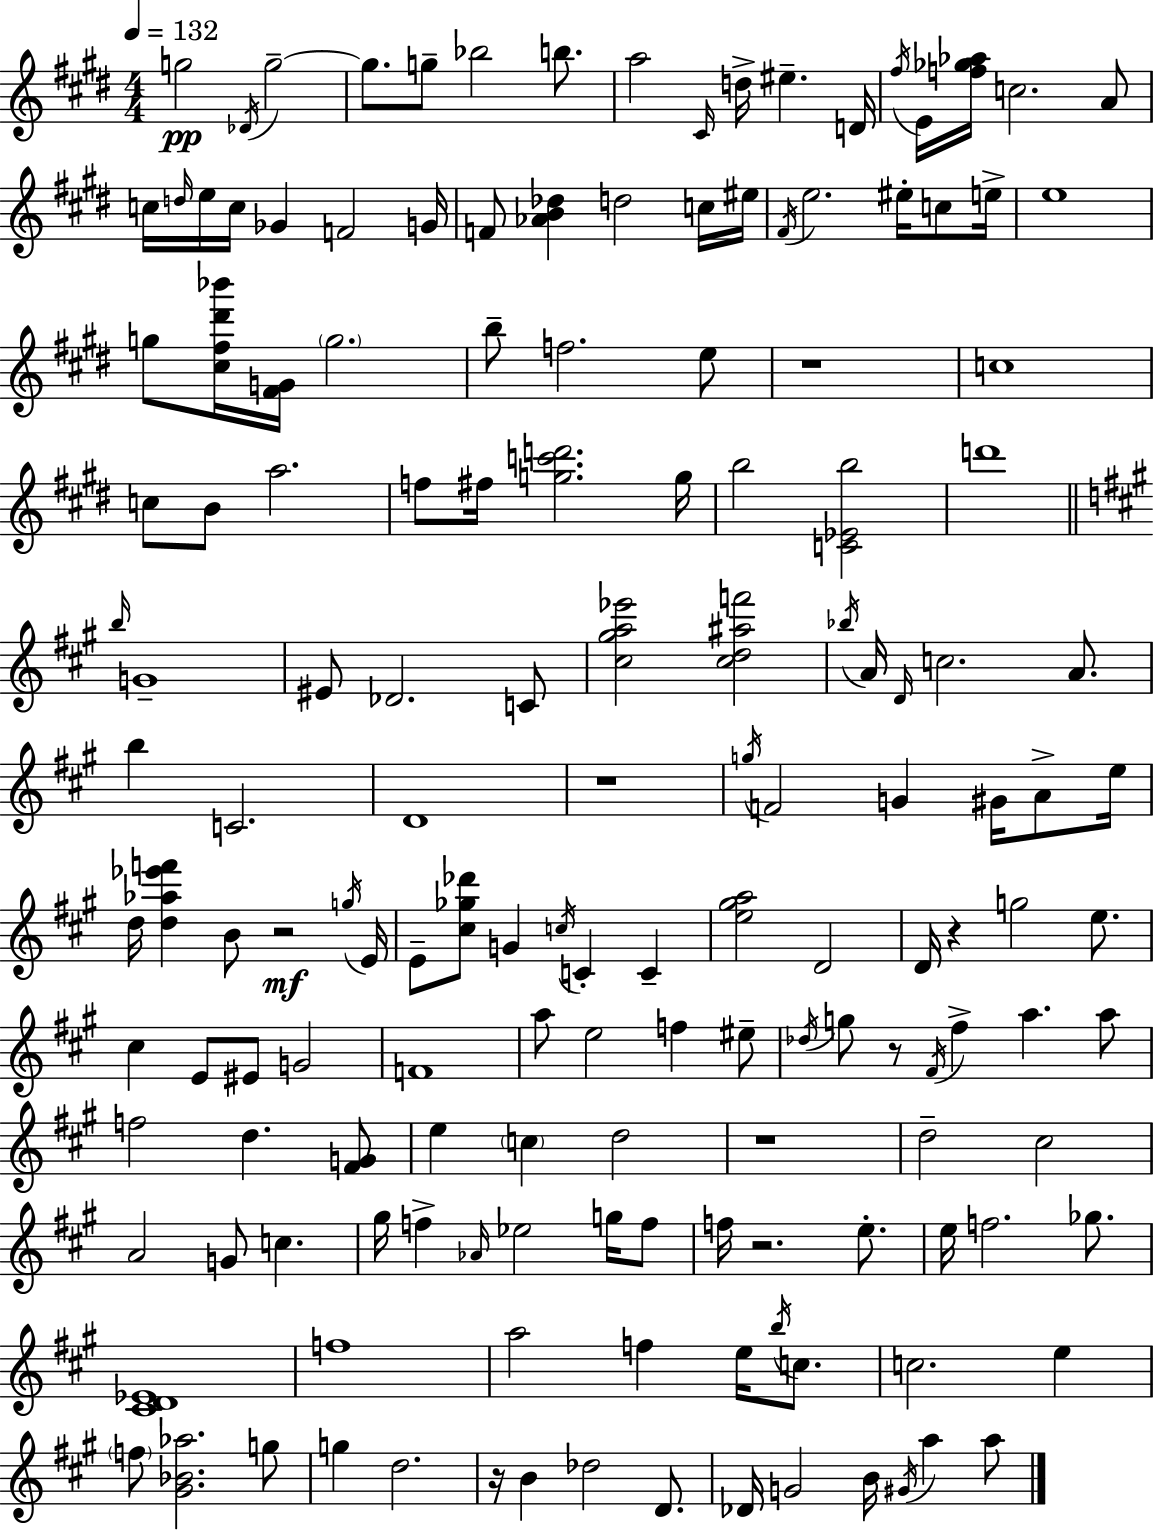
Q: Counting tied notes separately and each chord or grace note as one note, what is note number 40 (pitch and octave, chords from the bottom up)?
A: B5